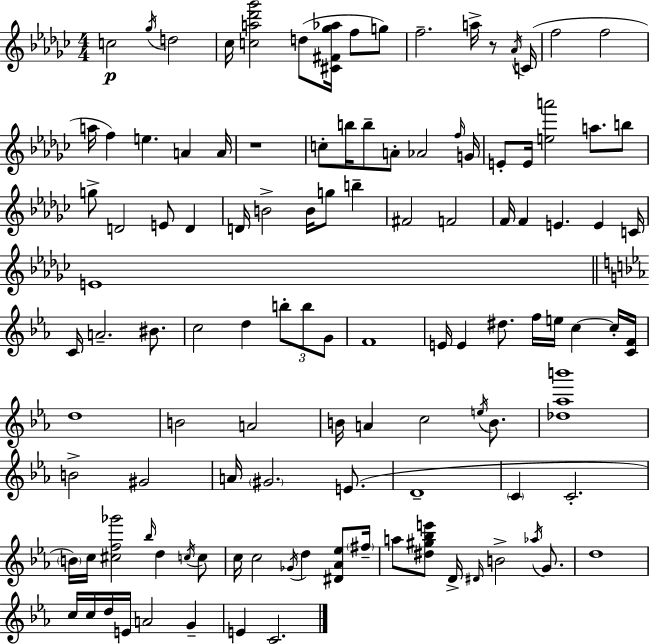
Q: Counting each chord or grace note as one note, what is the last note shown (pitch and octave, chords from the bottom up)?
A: C4